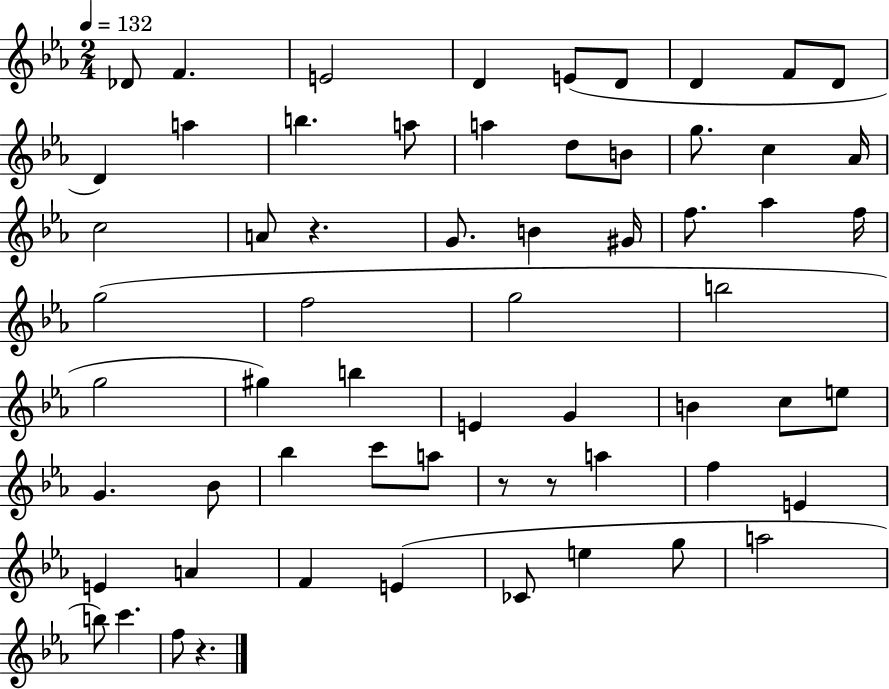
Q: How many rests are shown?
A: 4